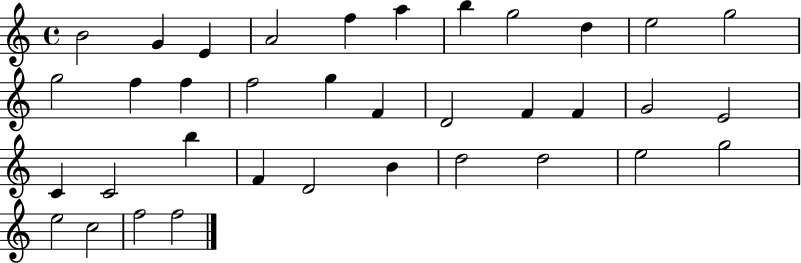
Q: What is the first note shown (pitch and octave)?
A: B4